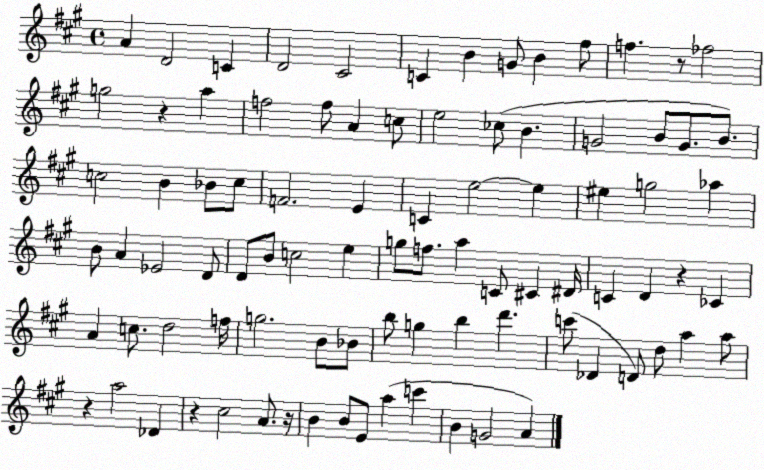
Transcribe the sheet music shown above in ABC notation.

X:1
T:
M:C
L:1/8
K:A
A2 D4 =C2 | D4 C4 | =C2 B2 =G B2 f | =f3 z _f4 |
=g4 z2 a2 | =f4 =f A2 =c | e4 (_c B3 | =G4 B =G3/2 B3/2) |
=c4 B2 _B =c | =F6 E2 | =C2 e4- e2 | ^e2 =g4 _a2 |
B A2 _E4 D | D B =c4 e2 | =g =f3/2 a2 =C ^C2 ^D/2 | =C2 D2 z2 _C2 |
A2 =c3/2 d4 =f/2 | =g6 B _B | b =g2 b2 d'3 | (=c' _D2 =D) =d a2 a |
z2 a4 _D2 | z2 c4 A3/2 z/2 | B2 B E (a2 =c'2 | B2 =G4 A2) |]